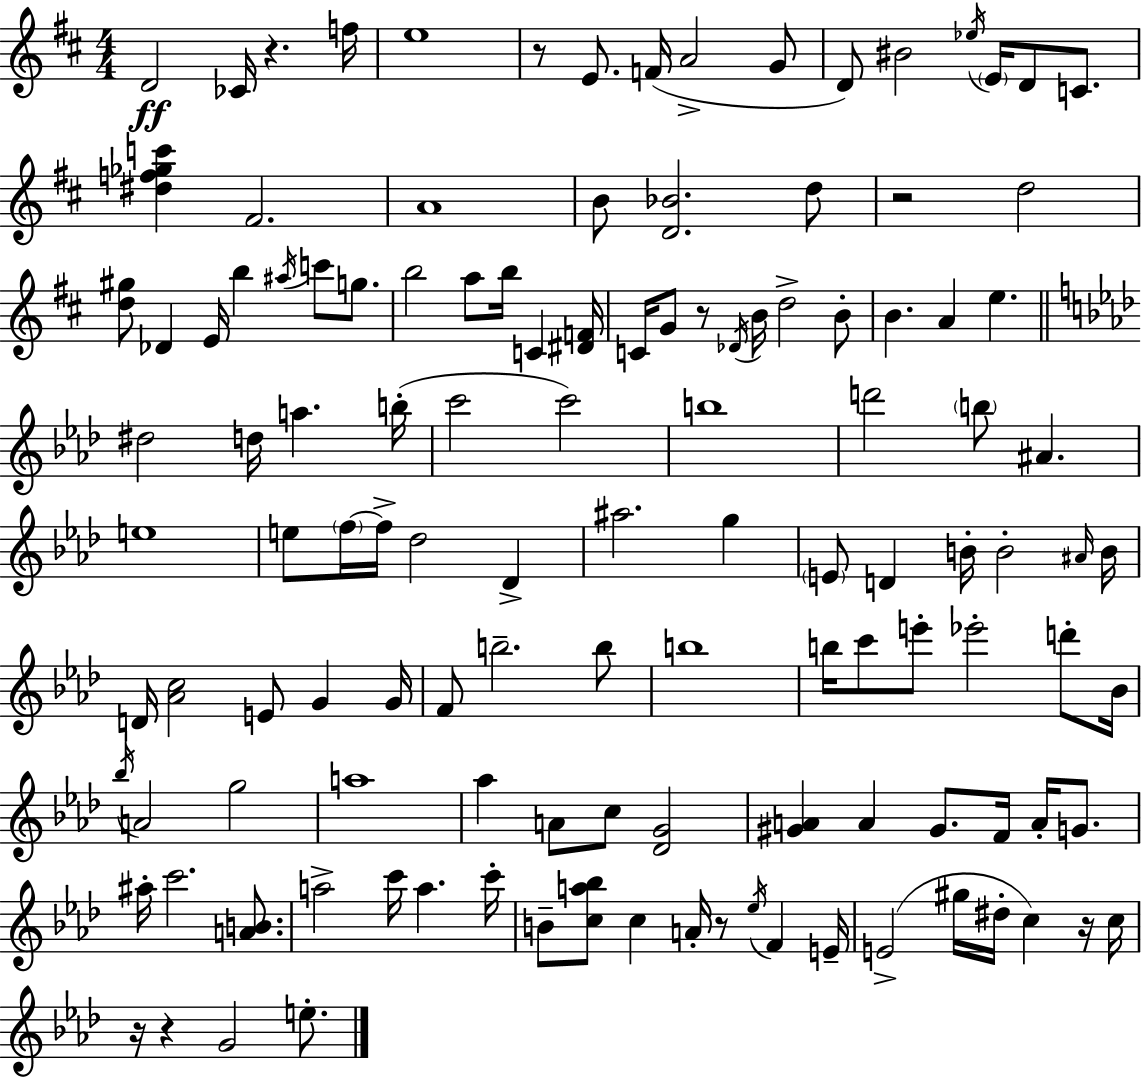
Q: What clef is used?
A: treble